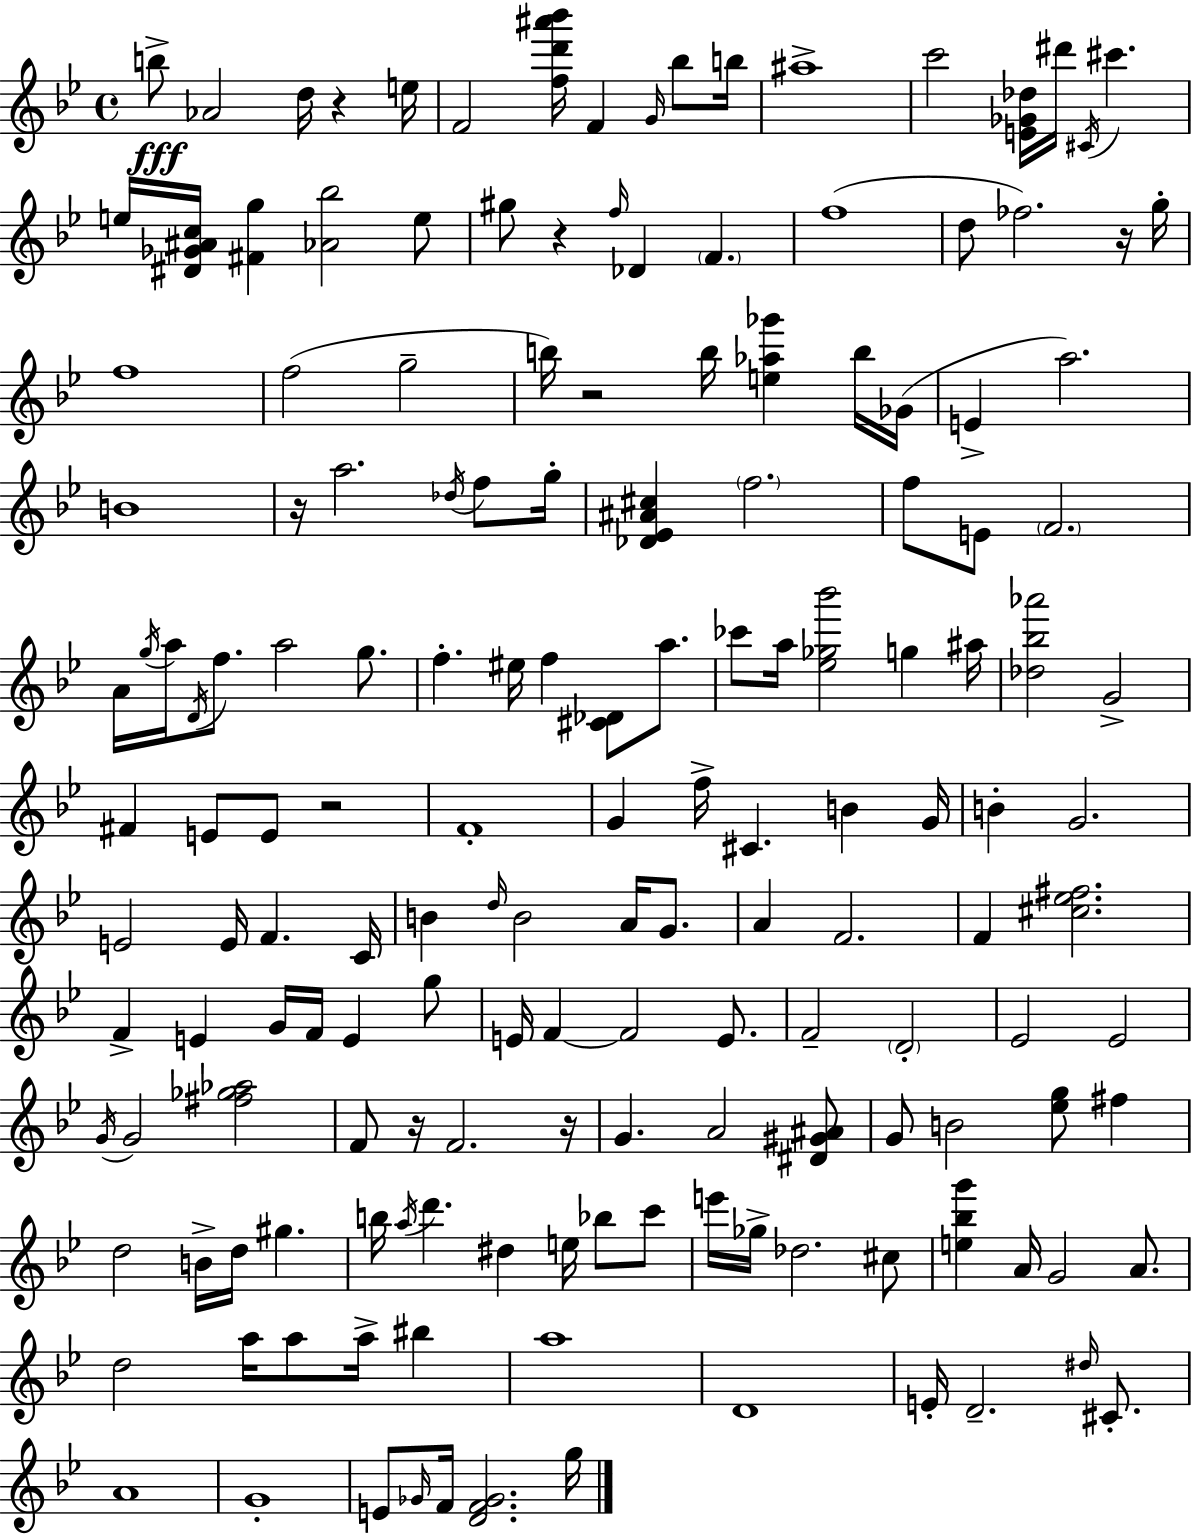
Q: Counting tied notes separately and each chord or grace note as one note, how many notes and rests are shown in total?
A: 163